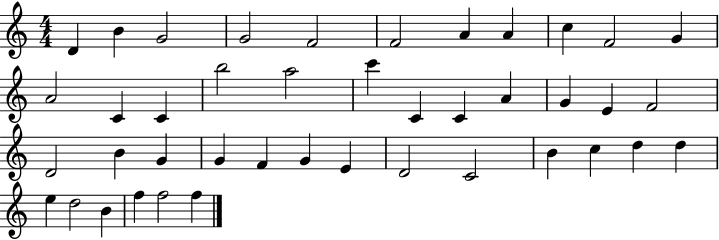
X:1
T:
M:4/4
L:1/8
K:C
D2 B2 G4 | G4 F4 | F4 A2 A2 | c2 F4 G2 |
A4 C2 C2 | b4 a4 | c'2 C2 C2 A2 | G2 E2 F4 |
D4 B2 G2 | G2 F2 G2 E2 | D4 C4 | B2 c2 d2 d2 |
e2 d4 B2 | f2 f4 f2 |]